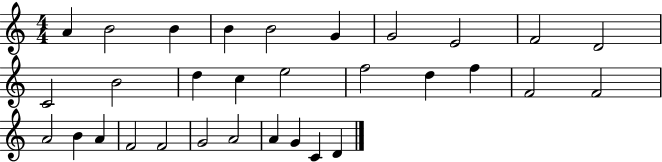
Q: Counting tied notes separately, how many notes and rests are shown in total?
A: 31